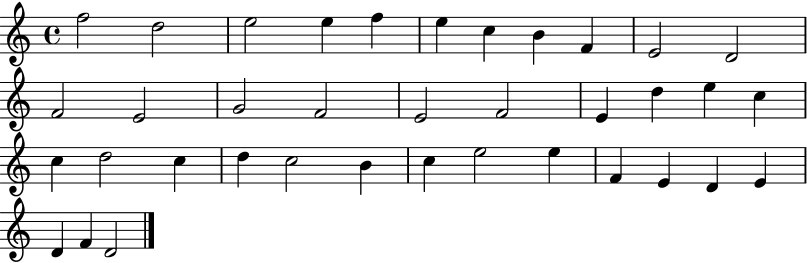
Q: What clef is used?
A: treble